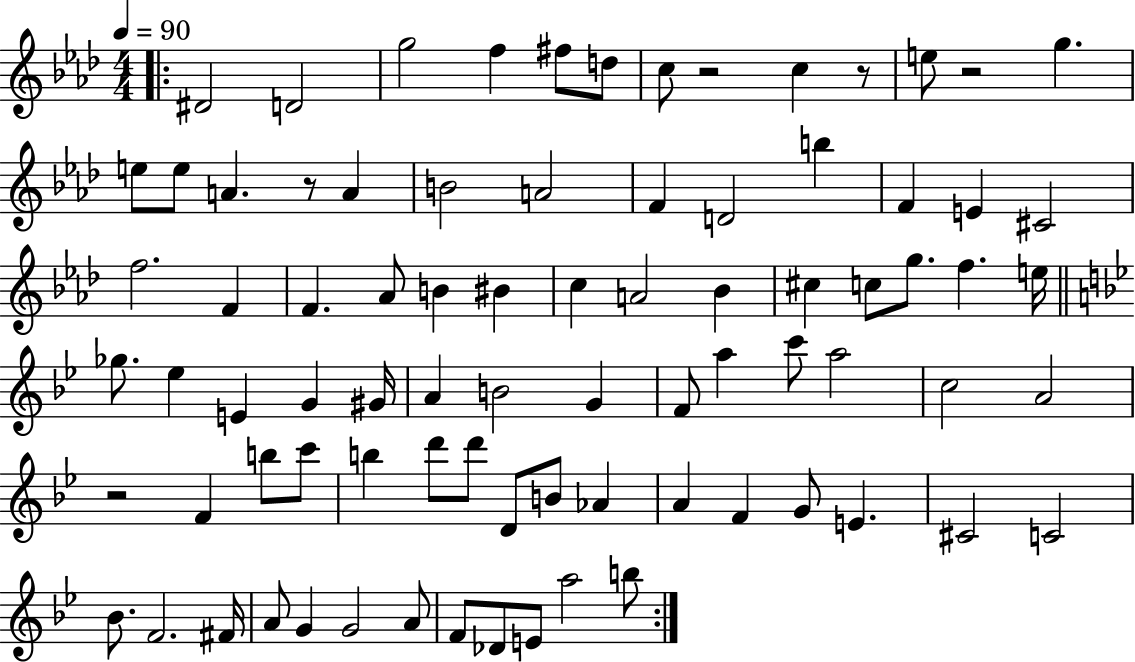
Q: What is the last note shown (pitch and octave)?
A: B5